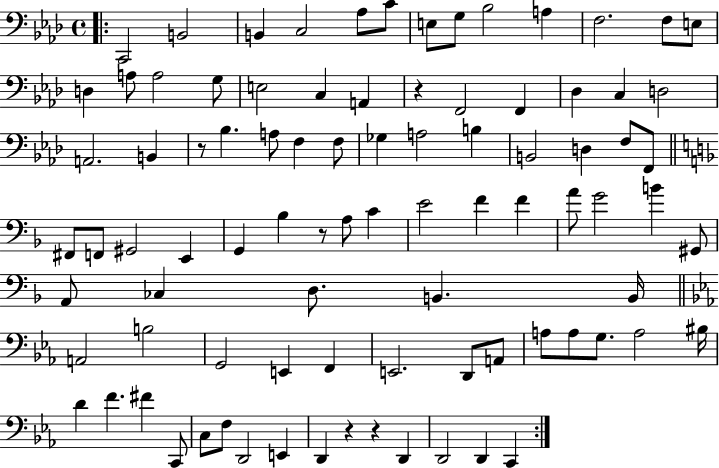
C2/h B2/h B2/q C3/h Ab3/e C4/e E3/e G3/e Bb3/h A3/q F3/h. F3/e E3/e D3/q A3/e A3/h G3/e E3/h C3/q A2/q R/q F2/h F2/q Db3/q C3/q D3/h A2/h. B2/q R/e Bb3/q. A3/e F3/q F3/e Gb3/q A3/h B3/q B2/h D3/q F3/e F2/e F#2/e F2/e G#2/h E2/q G2/q Bb3/q R/e A3/e C4/q E4/h F4/q F4/q A4/e G4/h B4/q G#2/e A2/e Cb3/q D3/e. B2/q. B2/s A2/h B3/h G2/h E2/q F2/q E2/h. D2/e A2/e A3/e A3/e G3/e. A3/h B#3/s D4/q F4/q. F#4/q C2/e C3/e F3/e D2/h E2/q D2/q R/q R/q D2/q D2/h D2/q C2/q